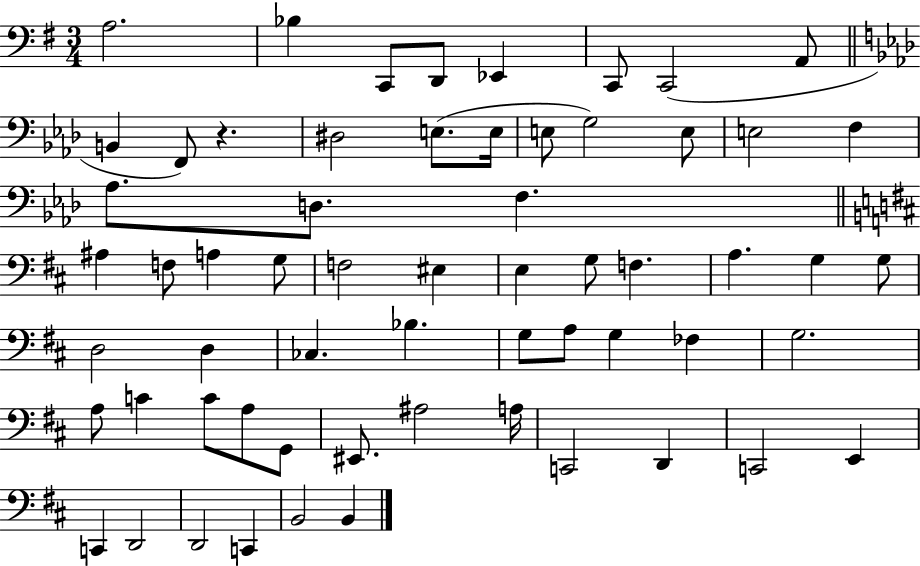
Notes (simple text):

A3/h. Bb3/q C2/e D2/e Eb2/q C2/e C2/h A2/e B2/q F2/e R/q. D#3/h E3/e. E3/s E3/e G3/h E3/e E3/h F3/q Ab3/e. D3/e. F3/q. A#3/q F3/e A3/q G3/e F3/h E#3/q E3/q G3/e F3/q. A3/q. G3/q G3/e D3/h D3/q Cb3/q. Bb3/q. G3/e A3/e G3/q Fb3/q G3/h. A3/e C4/q C4/e A3/e G2/e E#2/e. A#3/h A3/s C2/h D2/q C2/h E2/q C2/q D2/h D2/h C2/q B2/h B2/q